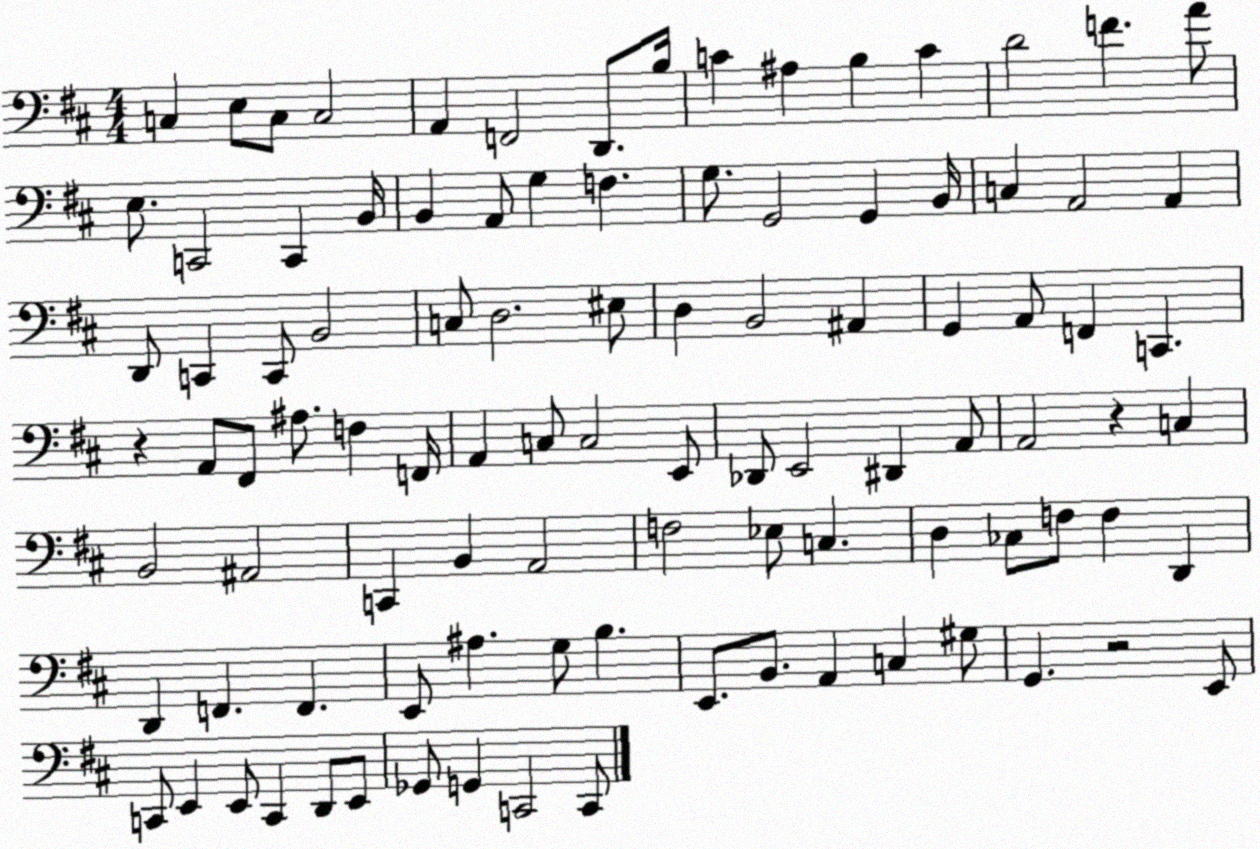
X:1
T:
M:4/4
L:1/8
K:D clef=bass
=C,2 E, =C, =C,4 | A,,2 =F,,4 D,,3/2 B,/2 | =C2 ^A,2 B,2 =C2 | D4 =F3 A |
E,3/2 =C,,4 =C,,2 B,,/2 | B,,2 A,, G,2 =F,3 | G,3/2 G,,4 G,,2 B,,/2 | =C,2 A,,4 A,,2 |
D,, =C,,2 =C,, B,,4 | =C, D,6 ^E, | D,2 B,,4 ^A,,2 | G,,2 A,, =F,,2 =C,,3 |
z2 A,, F,, ^A,3/2 =F,2 =F,,/2 | A,,2 =C, =C,4 E,, | _D,, E,,4 ^D,,2 A,, | A,,4 z2 =C,2 |
B,,4 ^A,,4 | =C,,2 B,,2 A,,4 | =F,4 _E, =C,3 | D,2 _C, =F, =F,2 D,,2 |
D,,2 =F,,3 =F,,3 | E,, ^A,3 G, B,3 | E,,3/2 B,,3/2 A,,2 =C,2 ^G, | G,,3 z4 E,, |
=C,, E,,2 E,, =C,,2 D,, E,, | _G,, =G,,2 =C,,4 =C,, |]